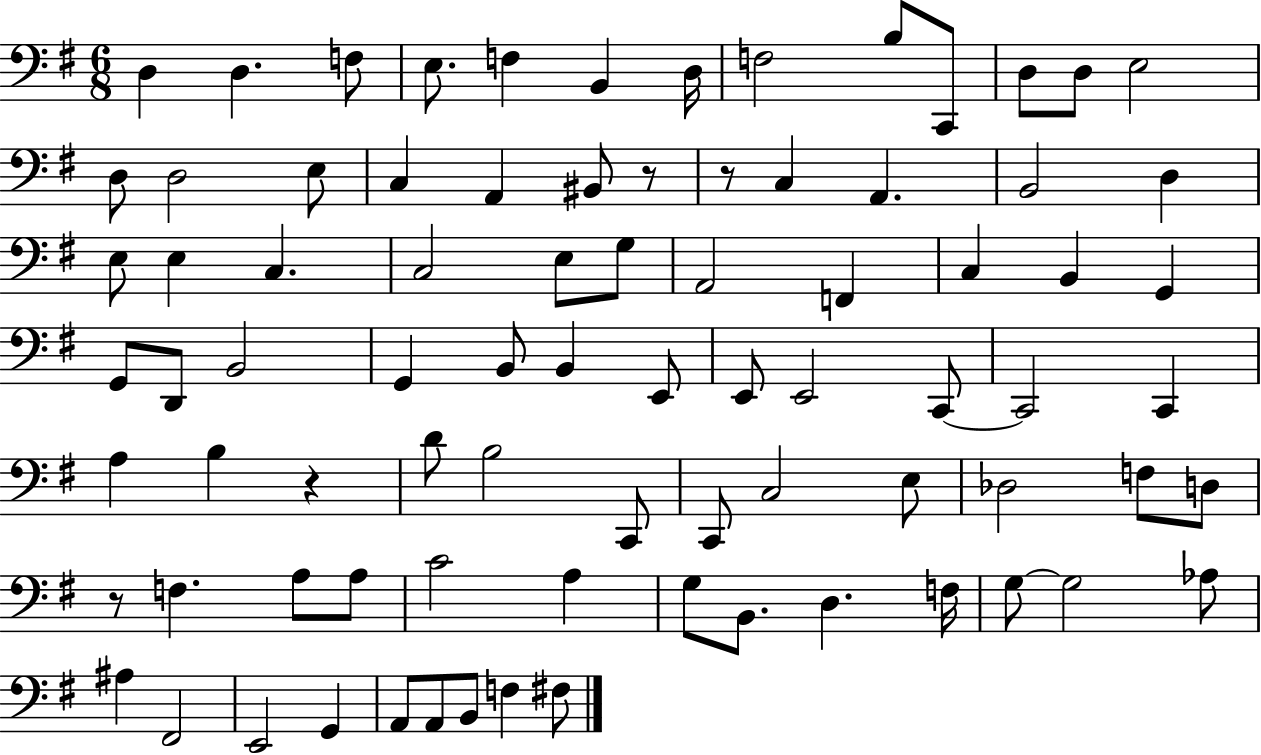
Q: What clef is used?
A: bass